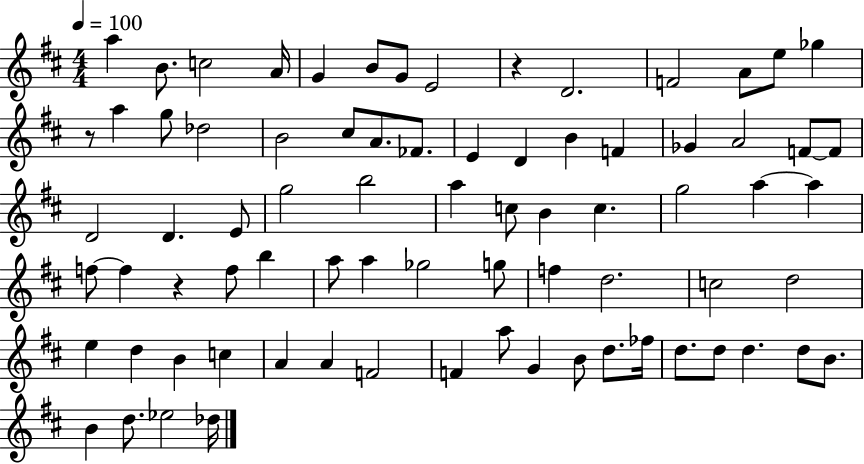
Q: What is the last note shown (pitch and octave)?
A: Db5